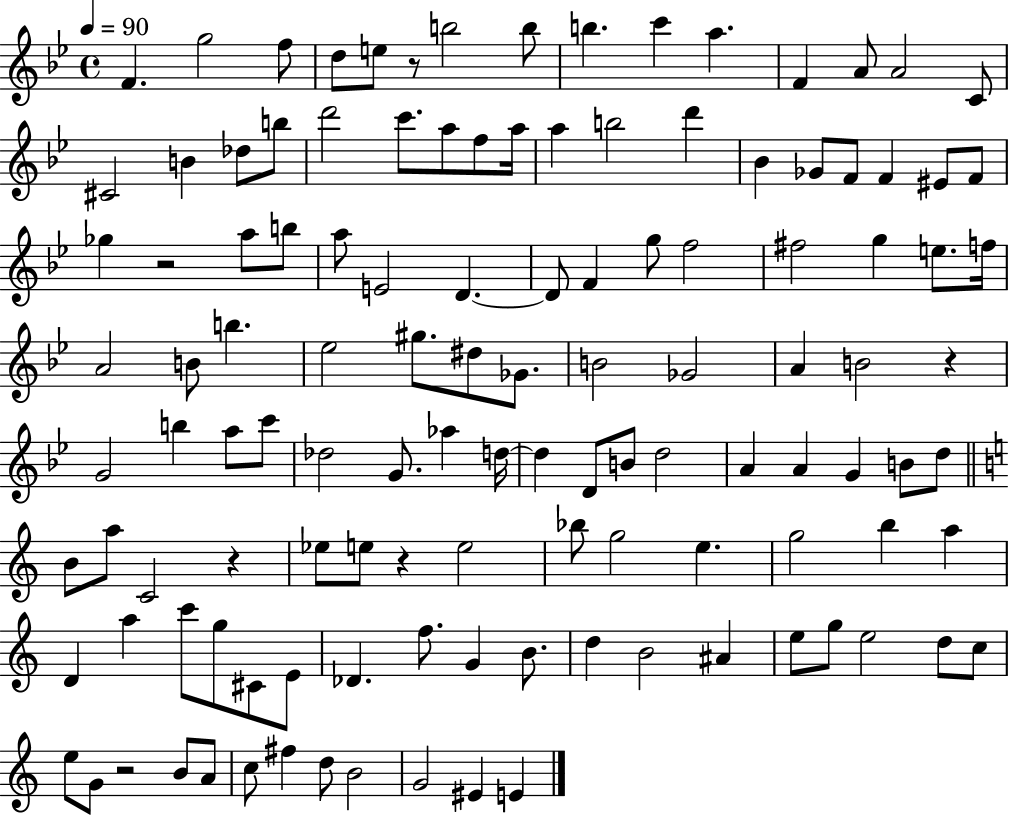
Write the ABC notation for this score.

X:1
T:
M:C
L:1/8
Q:1/4=90
K:Bb
F3 g4 f | d =e z =b4 =b | =b3 c'2 a3 | F2 A A4 C |
^C4 =B2 _d =b | d'4 c'3/2 a f a/2 | a2 =b4 d'2 | B2 _G F F2 ^E F |
_g2 z4 a =b | a =E4 D3- | D F2 g f4 | ^f4 g2 =e3/2 =f/2 |
A4 =B =b3 | e4 ^g3/2 ^d _G3/2 | =B4 _G4 | A2 =B4 z2 |
G4 =b2 a c' | _d4 G3/2 _a2 =d/2- | d2 D =B d4 | A2 A2 G2 =B d ||
K:C
B a C4 z2 | _e =e z2 =e4 | _b g4 e3 | g4 b2 a2 |
D2 a2 c' g ^C E | _D3 f3/2 G2 B3/2 | d2 B4 ^A2 | e g e4 d c |
e G z4 B A | c ^f2 d B4 | G4 ^E2 =E2 |]